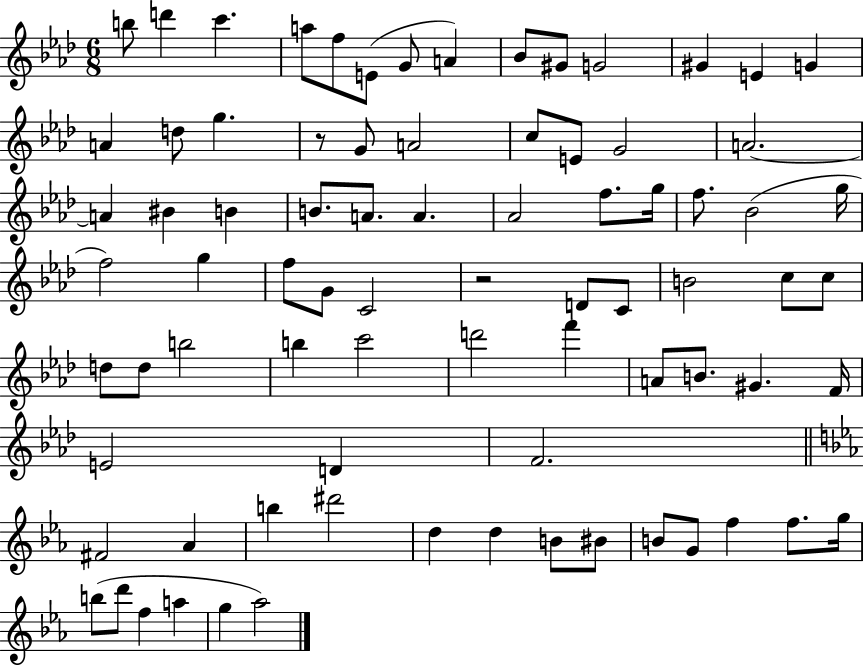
{
  \clef treble
  \numericTimeSignature
  \time 6/8
  \key aes \major
  b''8 d'''4 c'''4. | a''8 f''8 e'8( g'8 a'4) | bes'8 gis'8 g'2 | gis'4 e'4 g'4 | \break a'4 d''8 g''4. | r8 g'8 a'2 | c''8 e'8 g'2 | a'2.~ | \break a'4 bis'4 b'4 | b'8. a'8. a'4. | aes'2 f''8. g''16 | f''8. bes'2( g''16 | \break f''2) g''4 | f''8 g'8 c'2 | r2 d'8 c'8 | b'2 c''8 c''8 | \break d''8 d''8 b''2 | b''4 c'''2 | d'''2 f'''4 | a'8 b'8. gis'4. f'16 | \break e'2 d'4 | f'2. | \bar "||" \break \key ees \major fis'2 aes'4 | b''4 dis'''2 | d''4 d''4 b'8 bis'8 | b'8 g'8 f''4 f''8. g''16 | \break b''8( d'''8 f''4 a''4 | g''4 aes''2) | \bar "|."
}